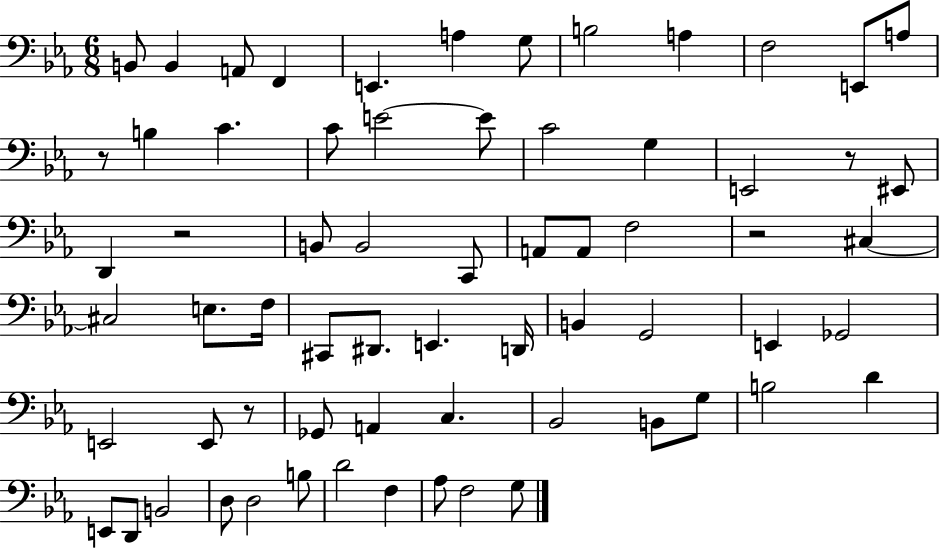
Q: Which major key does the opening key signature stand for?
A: Eb major